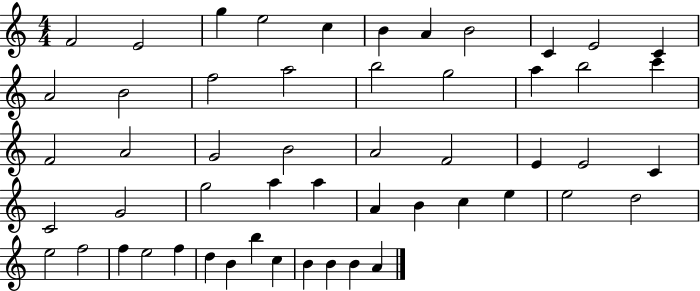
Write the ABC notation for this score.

X:1
T:
M:4/4
L:1/8
K:C
F4 E4 | g2 e4 c2 | B2 A2 B4 | C2 E4 C2 |
A4 B4 | f4 a4 | b4 g4 | a2 b4 c'2 |
F4 A4 | G4 B4 | A4 F4 | E2 E4 C2 |
C4 G4 | g4 a2 a2 | A2 B2 c2 e2 | e4 d4 |
e4 f4 | f2 e4 f2 | d2 B2 b2 c2 | B2 B2 B2 A2 |]